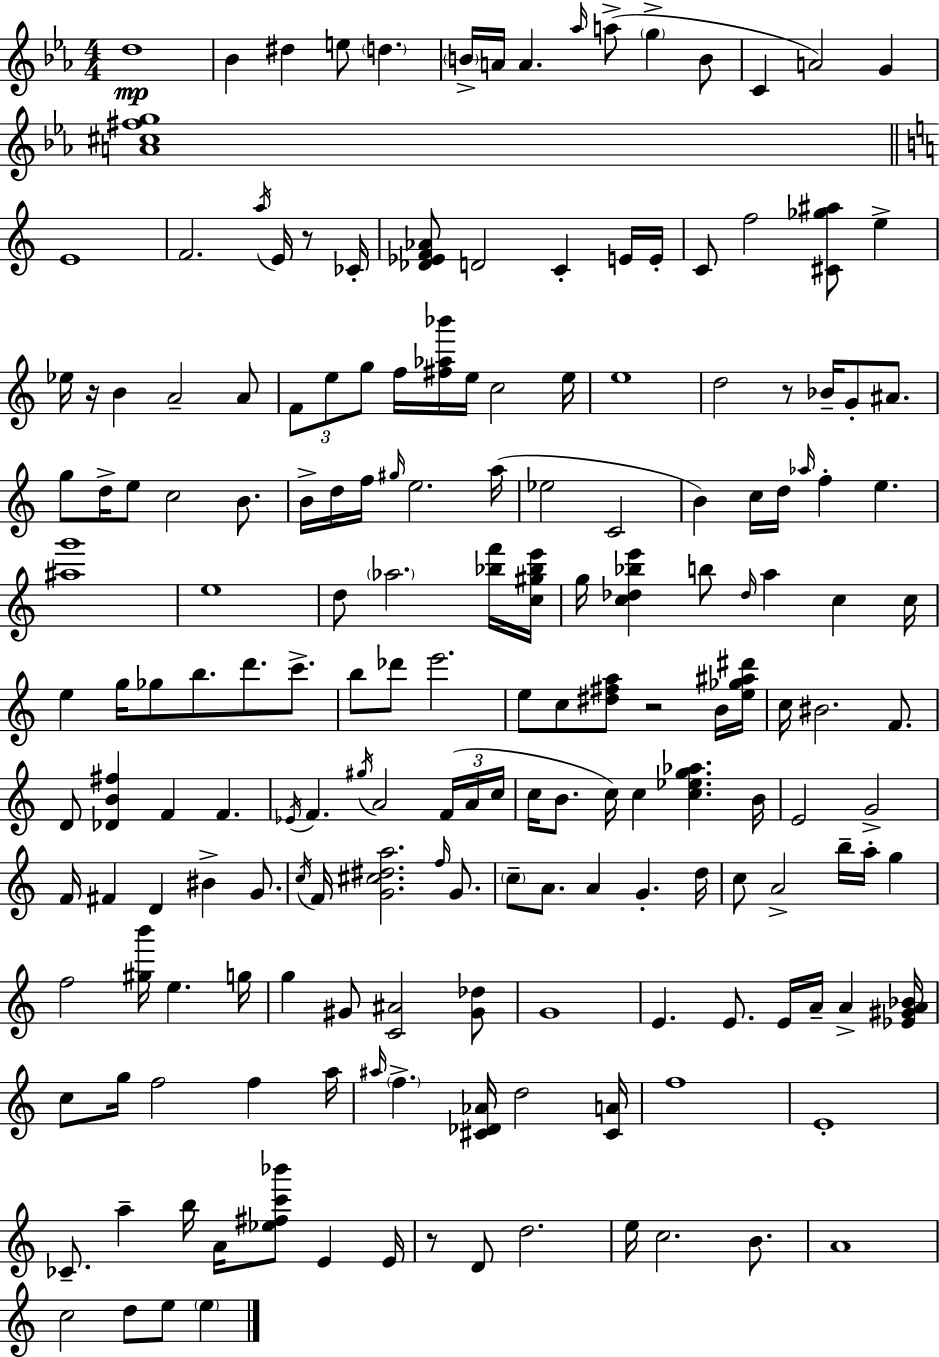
X:1
T:
M:4/4
L:1/8
K:Eb
!mp!d8 | B2 ^d2 =e =d3 | !accent!=B/2 =A/2 =A3 {_a/2} (!accent!=a !accent!g2 =B | C2 =A4) G2 |
[=A^c^fg]8 ||
K:Am
E8 | F6 {/a/2} E/2 z ._C/2 | [_D_EF_A] =D4 .C2 =E/2 .=E/2 | C f4 [^C_g^a] !accent!e2 |
_e/2 z/2 B2 !tenuto!A4 A | (3F e g f/2 [^f_a_b']/2 e/2 c4 e/2 | e8 | d4 z !tenuto!_B/2 .G ^A3/2 |
g !accent!d/2 e c4 B3/2 | !accent!B/2 d/2 f/2 {^g/2} e6 (a/2 | _e4 C4 | B2) c/2 d/2 {_a/2} .f2 e3 |
[^ag']8 | e8 | d _a6 [_bf']/2 [c^g_be']/2 | g/2 [c_d_be']2 =b {_d/2} a2 c2 c/2 |
e2 g/2 _g b3/2 d'3/2 !accent!c'3/2 | b _d' e'6 | e c [^d^fa] z4 B/2 [e_g^a^d']/2 | c/2 ^B6 F3/2 |
D [_DB^f]2 =F2 =F3 | {/_E/2} F3 {/^g/2} A4 (3(F/2 A/2 c/2 | c/2 B3/2 c/2) c2 [c_eg_a]3 B/2 | E4 !accent!G4 |
F/2 ^F2 D2 !accent!^B2 G3/2 | {/c/2} F/2 [G^c^da]6 {f/2} G3/2 | !tenuto!c A3/2 A2 .G3 d/2 | c !accent!A4 !tenuto!b/2 .a/2 g2 |
f4 [^gb']/2 e3 =g/2 | g2 ^G [C^A]4 [^G_d] | G8 | E3 E3/2 E/2 !tenuto!A/2 !accent!A2 [_E^GA_B]/2 |
c g/2 f4 f2 a/2 | {^a/2} !accent!f3 [^C_D_A]/2 =d4 [^C=A]/2 | f8 | .E8 |
!tenuto!_C3/2 !tenuto!a2 b/2 A/2 [_e^f=c'_b'] =E2 =E/2 | z D d6 | e/2 c6 B3/2 | A8 |
c4 d e e2 |]